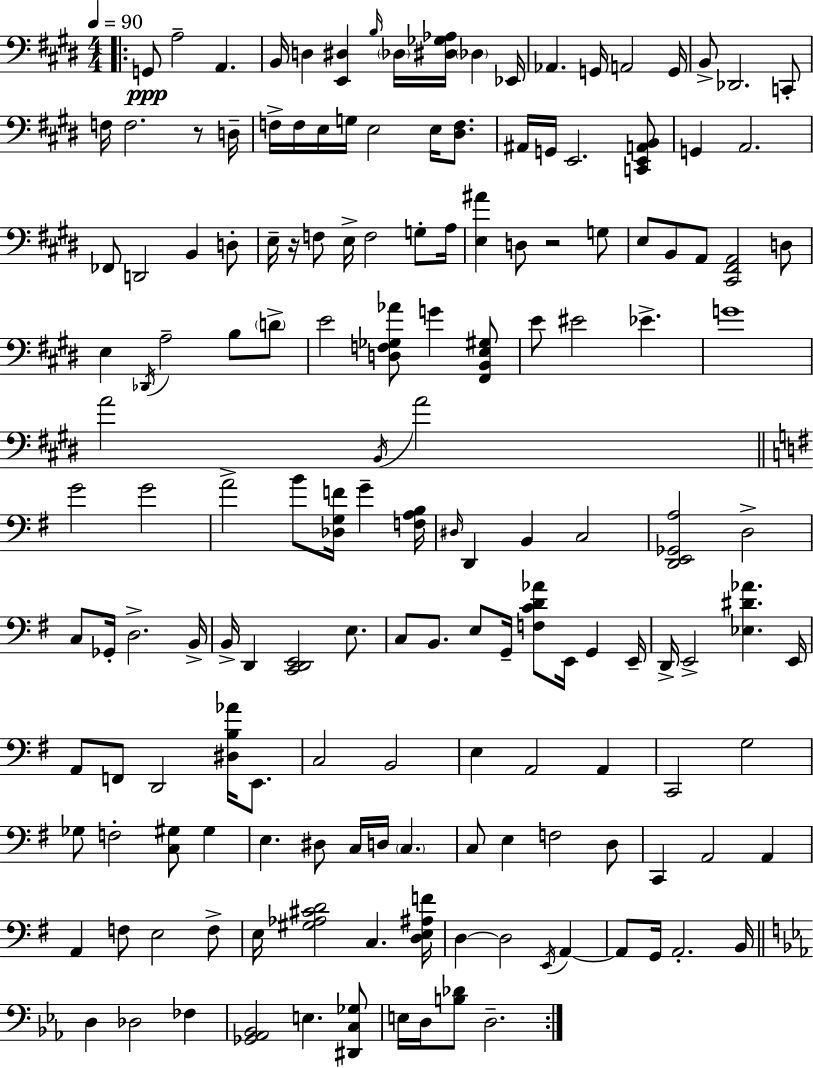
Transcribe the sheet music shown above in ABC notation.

X:1
T:
M:4/4
L:1/8
Q:1/4=90
K:E clef=bass
|: !ppp!=G,, !tenuto!A,4 A,,3 | B,,/2 =D,2 [E,,^D,]2 {B,/2} _D,/2 [^D,_G,_A,]/2 _D,2 _E,,/2 | _A,,3 =G,,/2 =A,,4 =G,,/2 | !accent!B,, _D,,6 .=C,, |
=F,/2 =F,6 z !tenuto!=D,/2 | !accent!=F,/2 =F,/2 E,/2 =G,/2 E,4 E,/2 [D,=F,]3/2 | ^A,,/2 =G,,/2 E,,6 [=C,,E,,=A,,B,,] | =G,,2 A,,6 |
_F,, =D,,4 B,,2 .=D, | !tenuto!E,/2 z/2 =F, !accent!E,/2 =F,4 .=G, A,/2 | [E,^A]2 =D, z4 =G, | E, B,, A,, [C,,F,,A,,]4 =D, |
E,2 {/_D,,/2} !tenuto!A,4 B, !accent!=D | E4 [=D,=F,_G,_A] =G2 [^F,,B,,E,^G,] | E ^E4 !accent!_E3 | =G8 |
A4 {/B,,/2} A4 ||
K:Em clef=bass
G4 G4 | !accent!A4 B [_D,G,=F]/2 !tenuto!G2 [=F,A,B,]/2 | {^D,/2} =D,,2 B,,2 C,4 | [D,,E,,_G,,A,]4 !accent!D,4 |
C, ._G,,/2 !accent!D,6 !accent!B,,/2 | !accent!B,,/2 D,,2 [C,,D,,E,,]4 E,3/2 | C, B,,3/2 E, !tenuto!G,,/2 [=F,CD_A] E,,/2 G,,2 !tenuto!E,,/2 | !accent!D,,/2 !accent!E,,4 [_E,^D_A]3 =E,,/2 |
A,, =F,, D,,4 [^D,B,_A]/2 E,,3/2 | C,4 B,,4 | E,2 A,,4 A,,2 | C,,4 G,4 |
_G, .=F,4 [C,^G,] ^G,2 | E,3 ^D, C,/2 =D,/2 C,3 | C, E,2 =F,4 D, | C,,2 A,,4 A,,2 |
A,,2 =F, E,4 !accent!=F, | E,/2 [^G,_A,^CD]4 =C,3 [D,E,^A,=F]/2 | D,2- D,4 {/E,,/2} A,,2- | A,, G,,/2 .A,,6 B,,/2 ||
K:Eb clef=bass
D,2 _D,4 _F,2 | [_G,,A,,B,,]4 =E,3 [^D,,C,_G,] | =E,/2 D,/2 [=B,_D] !tenuto!=D,6 :|